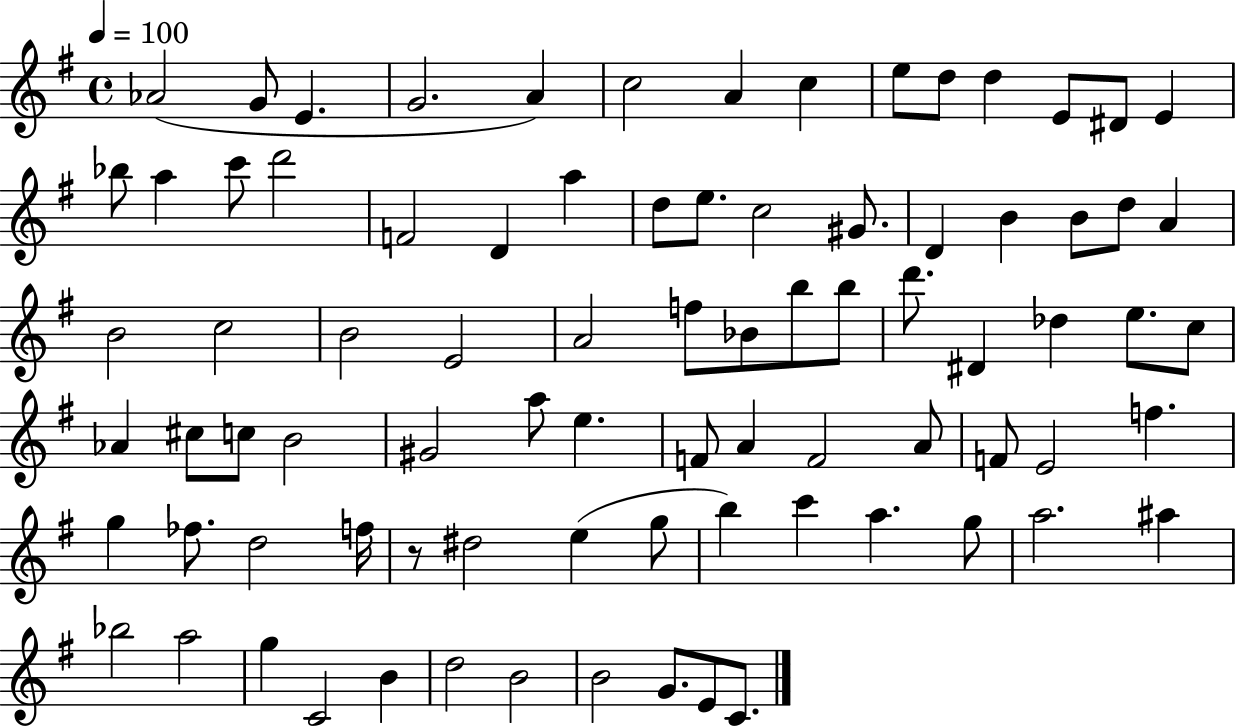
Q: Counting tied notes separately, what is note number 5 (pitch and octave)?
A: A4